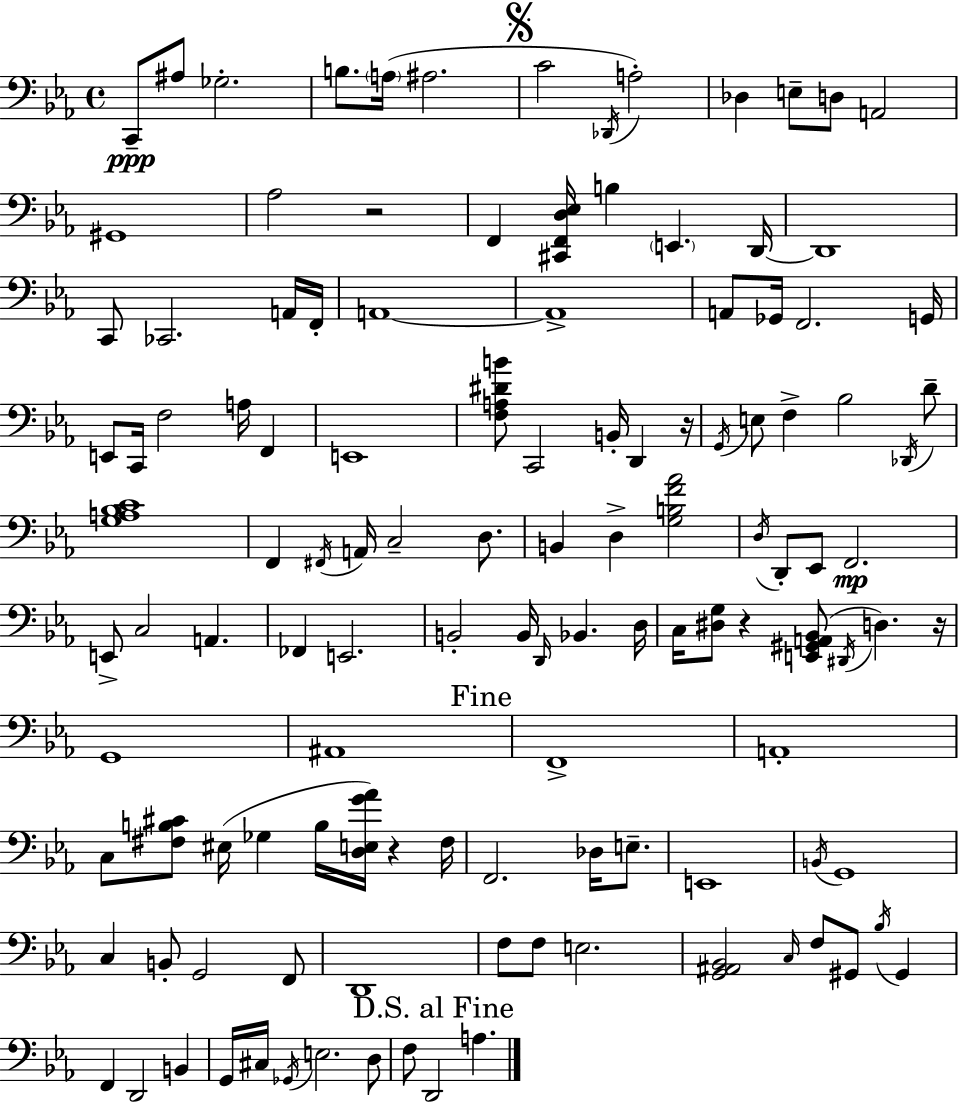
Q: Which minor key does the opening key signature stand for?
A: C minor